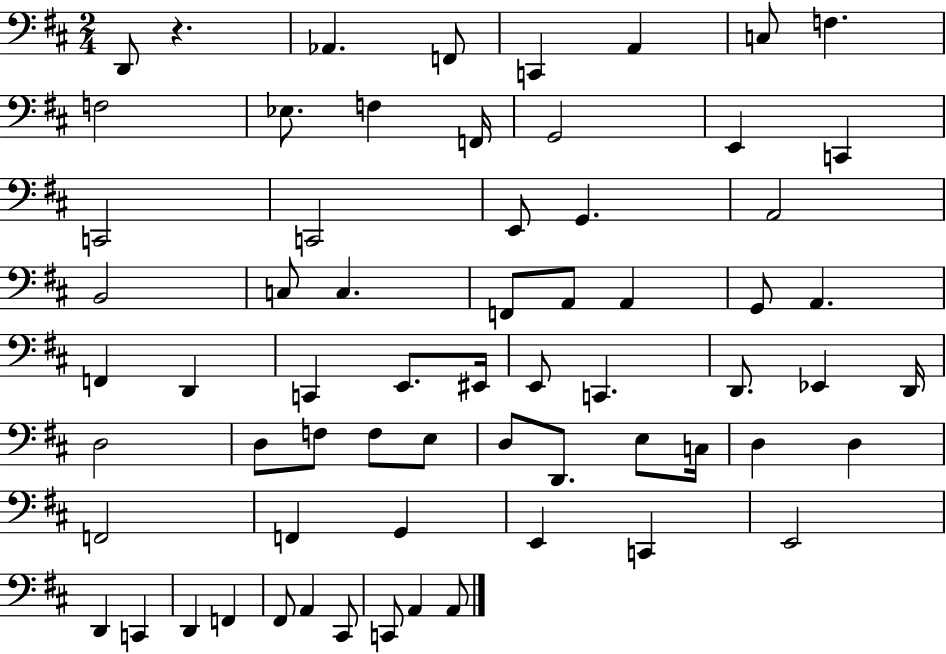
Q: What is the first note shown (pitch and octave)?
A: D2